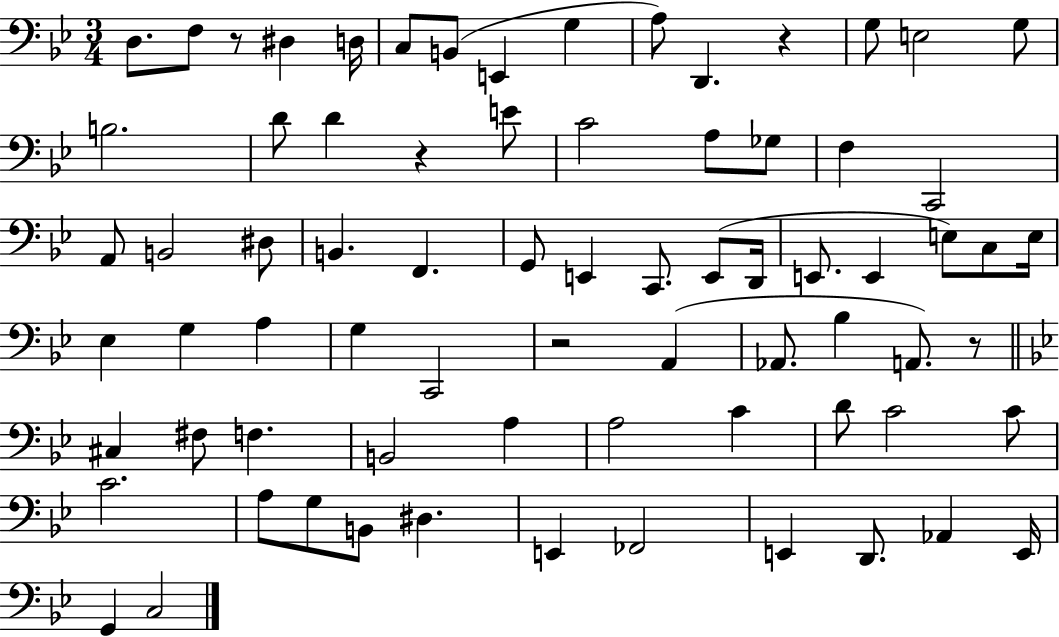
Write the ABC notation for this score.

X:1
T:
M:3/4
L:1/8
K:Bb clef=bass
D,3/2 F, z ^D,2 =D,/2 | C, (=B,, =E,,2 G,2 | A,) D,,3 z2 | G, =E,4 G, |
=B,6 | D D2 z2 =E | C4 A, _G, | F,2 C,,4 |
A,, =B,,4 ^D, | =B,,3 F,,3 | G,, =E,,2 C,,3/2 (=E,, D,,/2 | =E,,3/2 =E,,2 =E,) C, =E,/2 |
E,2 G,2 A,2 | G,2 C,,4 | z4 (A,,2 | _A,,3/2 B,2 =A,,3/2) z ||
K:Bb clef=bass
^C,2 ^F, =F,3 | =B,,4 A,2 | A,4 C2 | D C4 C |
C6 | A, G, =B,, ^D,3 | =E,,2 _F,,4 | =E,,2 D,,3/2 _A,,2 =E,,/2 |
G,,2 C,4 |]